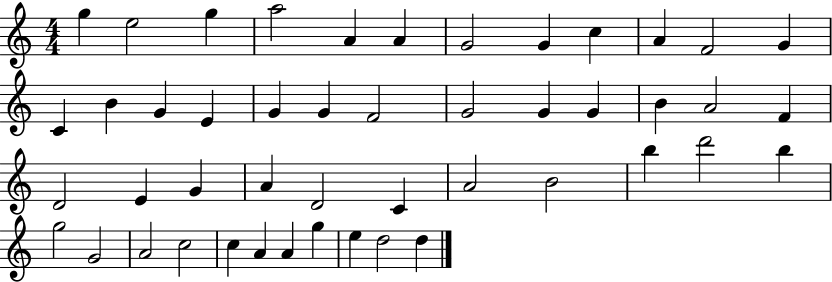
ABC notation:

X:1
T:
M:4/4
L:1/8
K:C
g2 e4 g2 | a4 A2 A2 | G4 G2 c2 | A2 F4 G2 |
C2 B2 G2 E2 | G2 G2 F4 | G4 G2 G2 | B2 A4 F2 |
D4 E2 G2 | A2 D4 C2 | A4 B4 | b2 d'4 b2 |
g4 G4 | A4 c4 | c2 A2 A2 g2 | e2 d4 d2 |]